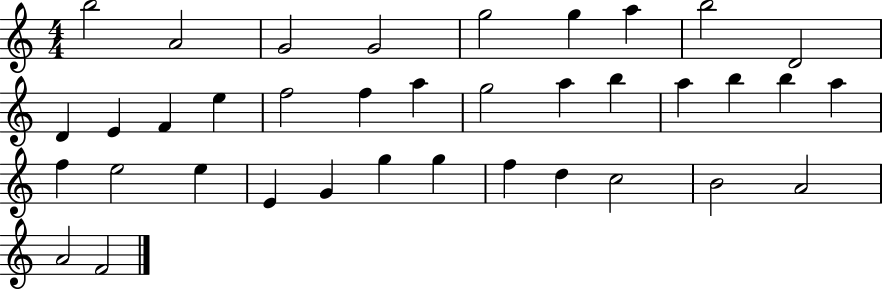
{
  \clef treble
  \numericTimeSignature
  \time 4/4
  \key c \major
  b''2 a'2 | g'2 g'2 | g''2 g''4 a''4 | b''2 d'2 | \break d'4 e'4 f'4 e''4 | f''2 f''4 a''4 | g''2 a''4 b''4 | a''4 b''4 b''4 a''4 | \break f''4 e''2 e''4 | e'4 g'4 g''4 g''4 | f''4 d''4 c''2 | b'2 a'2 | \break a'2 f'2 | \bar "|."
}